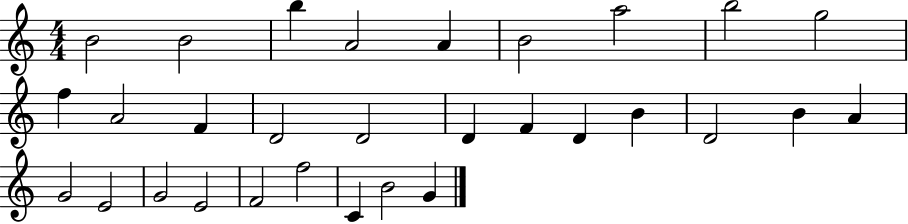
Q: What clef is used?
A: treble